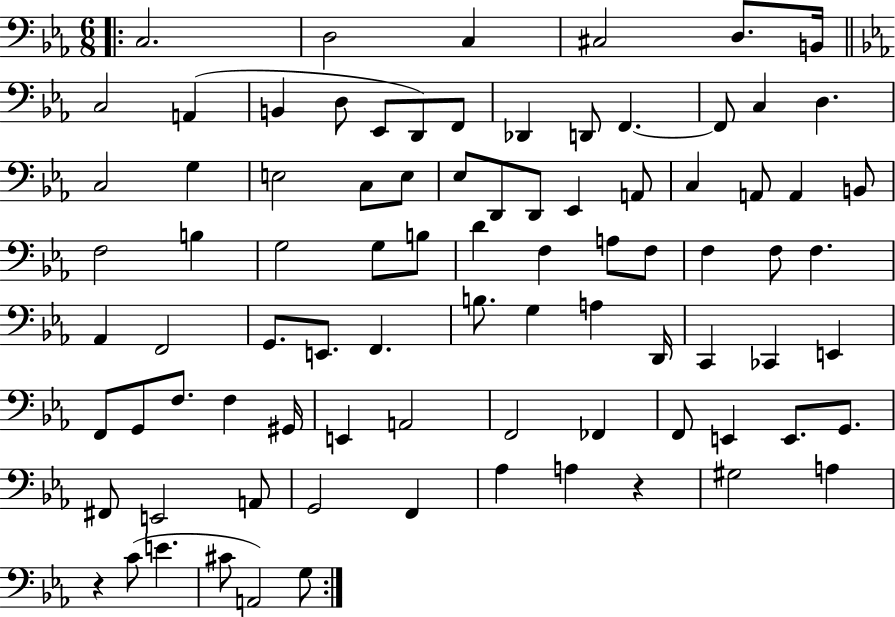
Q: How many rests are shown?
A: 2